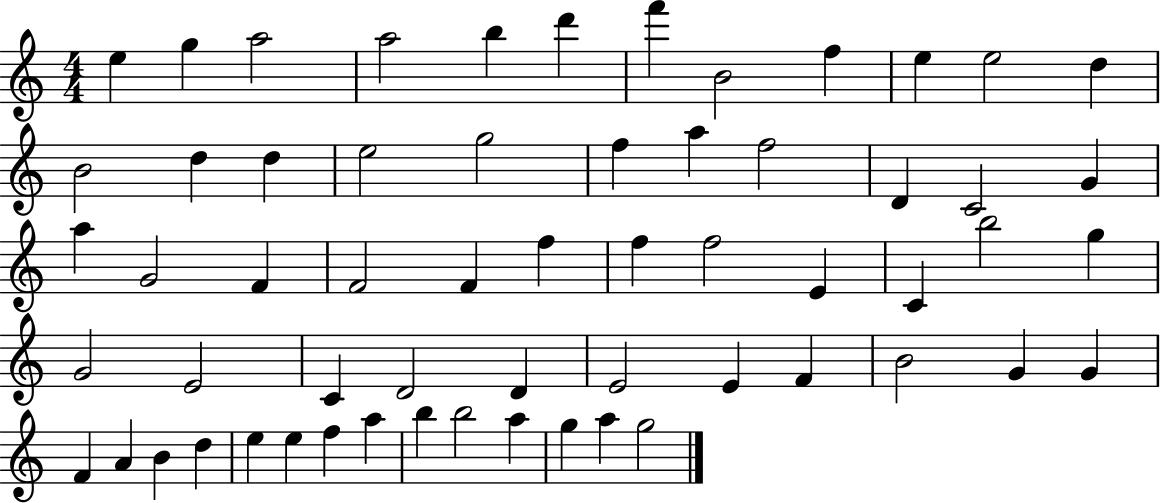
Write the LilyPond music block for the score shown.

{
  \clef treble
  \numericTimeSignature
  \time 4/4
  \key c \major
  e''4 g''4 a''2 | a''2 b''4 d'''4 | f'''4 b'2 f''4 | e''4 e''2 d''4 | \break b'2 d''4 d''4 | e''2 g''2 | f''4 a''4 f''2 | d'4 c'2 g'4 | \break a''4 g'2 f'4 | f'2 f'4 f''4 | f''4 f''2 e'4 | c'4 b''2 g''4 | \break g'2 e'2 | c'4 d'2 d'4 | e'2 e'4 f'4 | b'2 g'4 g'4 | \break f'4 a'4 b'4 d''4 | e''4 e''4 f''4 a''4 | b''4 b''2 a''4 | g''4 a''4 g''2 | \break \bar "|."
}